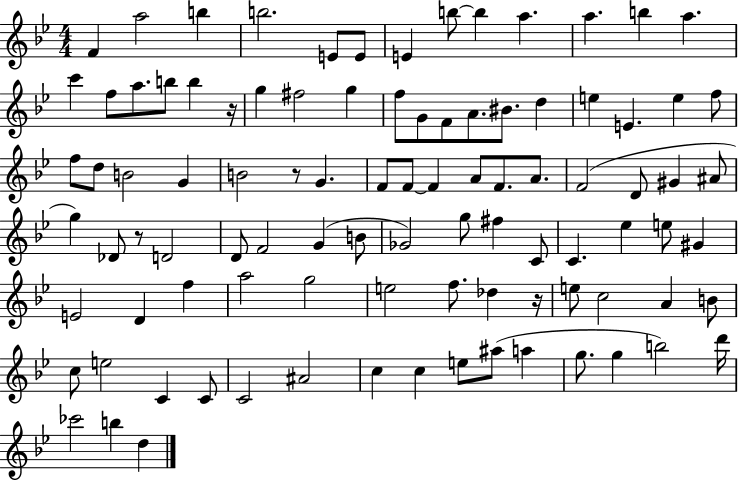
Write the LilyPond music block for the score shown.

{
  \clef treble
  \numericTimeSignature
  \time 4/4
  \key bes \major
  f'4 a''2 b''4 | b''2. e'8 e'8 | e'4 b''8~ b''4 a''4. | a''4. b''4 a''4. | \break c'''4 f''8 a''8. b''8 b''4 r16 | g''4 fis''2 g''4 | f''8 g'8 f'8 a'8. bis'8. d''4 | e''4 e'4. e''4 f''8 | \break f''8 d''8 b'2 g'4 | b'2 r8 g'4. | f'8 f'8~ f'4 a'8 f'8. a'8. | f'2( d'8 gis'4 ais'8 | \break g''4) des'8 r8 d'2 | d'8 f'2 g'4( b'8 | ges'2) g''8 fis''4 c'8 | c'4. ees''4 e''8 gis'4 | \break e'2 d'4 f''4 | a''2 g''2 | e''2 f''8. des''4 r16 | e''8 c''2 a'4 b'8 | \break c''8 e''2 c'4 c'8 | c'2 ais'2 | c''4 c''4 e''8 ais''8( a''4 | g''8. g''4 b''2) d'''16 | \break ces'''2 b''4 d''4 | \bar "|."
}